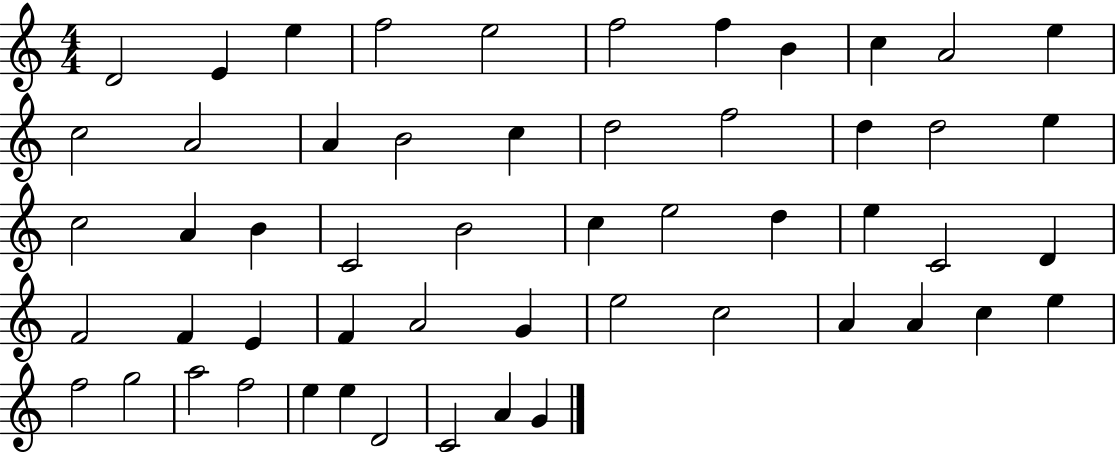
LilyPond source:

{
  \clef treble
  \numericTimeSignature
  \time 4/4
  \key c \major
  d'2 e'4 e''4 | f''2 e''2 | f''2 f''4 b'4 | c''4 a'2 e''4 | \break c''2 a'2 | a'4 b'2 c''4 | d''2 f''2 | d''4 d''2 e''4 | \break c''2 a'4 b'4 | c'2 b'2 | c''4 e''2 d''4 | e''4 c'2 d'4 | \break f'2 f'4 e'4 | f'4 a'2 g'4 | e''2 c''2 | a'4 a'4 c''4 e''4 | \break f''2 g''2 | a''2 f''2 | e''4 e''4 d'2 | c'2 a'4 g'4 | \break \bar "|."
}